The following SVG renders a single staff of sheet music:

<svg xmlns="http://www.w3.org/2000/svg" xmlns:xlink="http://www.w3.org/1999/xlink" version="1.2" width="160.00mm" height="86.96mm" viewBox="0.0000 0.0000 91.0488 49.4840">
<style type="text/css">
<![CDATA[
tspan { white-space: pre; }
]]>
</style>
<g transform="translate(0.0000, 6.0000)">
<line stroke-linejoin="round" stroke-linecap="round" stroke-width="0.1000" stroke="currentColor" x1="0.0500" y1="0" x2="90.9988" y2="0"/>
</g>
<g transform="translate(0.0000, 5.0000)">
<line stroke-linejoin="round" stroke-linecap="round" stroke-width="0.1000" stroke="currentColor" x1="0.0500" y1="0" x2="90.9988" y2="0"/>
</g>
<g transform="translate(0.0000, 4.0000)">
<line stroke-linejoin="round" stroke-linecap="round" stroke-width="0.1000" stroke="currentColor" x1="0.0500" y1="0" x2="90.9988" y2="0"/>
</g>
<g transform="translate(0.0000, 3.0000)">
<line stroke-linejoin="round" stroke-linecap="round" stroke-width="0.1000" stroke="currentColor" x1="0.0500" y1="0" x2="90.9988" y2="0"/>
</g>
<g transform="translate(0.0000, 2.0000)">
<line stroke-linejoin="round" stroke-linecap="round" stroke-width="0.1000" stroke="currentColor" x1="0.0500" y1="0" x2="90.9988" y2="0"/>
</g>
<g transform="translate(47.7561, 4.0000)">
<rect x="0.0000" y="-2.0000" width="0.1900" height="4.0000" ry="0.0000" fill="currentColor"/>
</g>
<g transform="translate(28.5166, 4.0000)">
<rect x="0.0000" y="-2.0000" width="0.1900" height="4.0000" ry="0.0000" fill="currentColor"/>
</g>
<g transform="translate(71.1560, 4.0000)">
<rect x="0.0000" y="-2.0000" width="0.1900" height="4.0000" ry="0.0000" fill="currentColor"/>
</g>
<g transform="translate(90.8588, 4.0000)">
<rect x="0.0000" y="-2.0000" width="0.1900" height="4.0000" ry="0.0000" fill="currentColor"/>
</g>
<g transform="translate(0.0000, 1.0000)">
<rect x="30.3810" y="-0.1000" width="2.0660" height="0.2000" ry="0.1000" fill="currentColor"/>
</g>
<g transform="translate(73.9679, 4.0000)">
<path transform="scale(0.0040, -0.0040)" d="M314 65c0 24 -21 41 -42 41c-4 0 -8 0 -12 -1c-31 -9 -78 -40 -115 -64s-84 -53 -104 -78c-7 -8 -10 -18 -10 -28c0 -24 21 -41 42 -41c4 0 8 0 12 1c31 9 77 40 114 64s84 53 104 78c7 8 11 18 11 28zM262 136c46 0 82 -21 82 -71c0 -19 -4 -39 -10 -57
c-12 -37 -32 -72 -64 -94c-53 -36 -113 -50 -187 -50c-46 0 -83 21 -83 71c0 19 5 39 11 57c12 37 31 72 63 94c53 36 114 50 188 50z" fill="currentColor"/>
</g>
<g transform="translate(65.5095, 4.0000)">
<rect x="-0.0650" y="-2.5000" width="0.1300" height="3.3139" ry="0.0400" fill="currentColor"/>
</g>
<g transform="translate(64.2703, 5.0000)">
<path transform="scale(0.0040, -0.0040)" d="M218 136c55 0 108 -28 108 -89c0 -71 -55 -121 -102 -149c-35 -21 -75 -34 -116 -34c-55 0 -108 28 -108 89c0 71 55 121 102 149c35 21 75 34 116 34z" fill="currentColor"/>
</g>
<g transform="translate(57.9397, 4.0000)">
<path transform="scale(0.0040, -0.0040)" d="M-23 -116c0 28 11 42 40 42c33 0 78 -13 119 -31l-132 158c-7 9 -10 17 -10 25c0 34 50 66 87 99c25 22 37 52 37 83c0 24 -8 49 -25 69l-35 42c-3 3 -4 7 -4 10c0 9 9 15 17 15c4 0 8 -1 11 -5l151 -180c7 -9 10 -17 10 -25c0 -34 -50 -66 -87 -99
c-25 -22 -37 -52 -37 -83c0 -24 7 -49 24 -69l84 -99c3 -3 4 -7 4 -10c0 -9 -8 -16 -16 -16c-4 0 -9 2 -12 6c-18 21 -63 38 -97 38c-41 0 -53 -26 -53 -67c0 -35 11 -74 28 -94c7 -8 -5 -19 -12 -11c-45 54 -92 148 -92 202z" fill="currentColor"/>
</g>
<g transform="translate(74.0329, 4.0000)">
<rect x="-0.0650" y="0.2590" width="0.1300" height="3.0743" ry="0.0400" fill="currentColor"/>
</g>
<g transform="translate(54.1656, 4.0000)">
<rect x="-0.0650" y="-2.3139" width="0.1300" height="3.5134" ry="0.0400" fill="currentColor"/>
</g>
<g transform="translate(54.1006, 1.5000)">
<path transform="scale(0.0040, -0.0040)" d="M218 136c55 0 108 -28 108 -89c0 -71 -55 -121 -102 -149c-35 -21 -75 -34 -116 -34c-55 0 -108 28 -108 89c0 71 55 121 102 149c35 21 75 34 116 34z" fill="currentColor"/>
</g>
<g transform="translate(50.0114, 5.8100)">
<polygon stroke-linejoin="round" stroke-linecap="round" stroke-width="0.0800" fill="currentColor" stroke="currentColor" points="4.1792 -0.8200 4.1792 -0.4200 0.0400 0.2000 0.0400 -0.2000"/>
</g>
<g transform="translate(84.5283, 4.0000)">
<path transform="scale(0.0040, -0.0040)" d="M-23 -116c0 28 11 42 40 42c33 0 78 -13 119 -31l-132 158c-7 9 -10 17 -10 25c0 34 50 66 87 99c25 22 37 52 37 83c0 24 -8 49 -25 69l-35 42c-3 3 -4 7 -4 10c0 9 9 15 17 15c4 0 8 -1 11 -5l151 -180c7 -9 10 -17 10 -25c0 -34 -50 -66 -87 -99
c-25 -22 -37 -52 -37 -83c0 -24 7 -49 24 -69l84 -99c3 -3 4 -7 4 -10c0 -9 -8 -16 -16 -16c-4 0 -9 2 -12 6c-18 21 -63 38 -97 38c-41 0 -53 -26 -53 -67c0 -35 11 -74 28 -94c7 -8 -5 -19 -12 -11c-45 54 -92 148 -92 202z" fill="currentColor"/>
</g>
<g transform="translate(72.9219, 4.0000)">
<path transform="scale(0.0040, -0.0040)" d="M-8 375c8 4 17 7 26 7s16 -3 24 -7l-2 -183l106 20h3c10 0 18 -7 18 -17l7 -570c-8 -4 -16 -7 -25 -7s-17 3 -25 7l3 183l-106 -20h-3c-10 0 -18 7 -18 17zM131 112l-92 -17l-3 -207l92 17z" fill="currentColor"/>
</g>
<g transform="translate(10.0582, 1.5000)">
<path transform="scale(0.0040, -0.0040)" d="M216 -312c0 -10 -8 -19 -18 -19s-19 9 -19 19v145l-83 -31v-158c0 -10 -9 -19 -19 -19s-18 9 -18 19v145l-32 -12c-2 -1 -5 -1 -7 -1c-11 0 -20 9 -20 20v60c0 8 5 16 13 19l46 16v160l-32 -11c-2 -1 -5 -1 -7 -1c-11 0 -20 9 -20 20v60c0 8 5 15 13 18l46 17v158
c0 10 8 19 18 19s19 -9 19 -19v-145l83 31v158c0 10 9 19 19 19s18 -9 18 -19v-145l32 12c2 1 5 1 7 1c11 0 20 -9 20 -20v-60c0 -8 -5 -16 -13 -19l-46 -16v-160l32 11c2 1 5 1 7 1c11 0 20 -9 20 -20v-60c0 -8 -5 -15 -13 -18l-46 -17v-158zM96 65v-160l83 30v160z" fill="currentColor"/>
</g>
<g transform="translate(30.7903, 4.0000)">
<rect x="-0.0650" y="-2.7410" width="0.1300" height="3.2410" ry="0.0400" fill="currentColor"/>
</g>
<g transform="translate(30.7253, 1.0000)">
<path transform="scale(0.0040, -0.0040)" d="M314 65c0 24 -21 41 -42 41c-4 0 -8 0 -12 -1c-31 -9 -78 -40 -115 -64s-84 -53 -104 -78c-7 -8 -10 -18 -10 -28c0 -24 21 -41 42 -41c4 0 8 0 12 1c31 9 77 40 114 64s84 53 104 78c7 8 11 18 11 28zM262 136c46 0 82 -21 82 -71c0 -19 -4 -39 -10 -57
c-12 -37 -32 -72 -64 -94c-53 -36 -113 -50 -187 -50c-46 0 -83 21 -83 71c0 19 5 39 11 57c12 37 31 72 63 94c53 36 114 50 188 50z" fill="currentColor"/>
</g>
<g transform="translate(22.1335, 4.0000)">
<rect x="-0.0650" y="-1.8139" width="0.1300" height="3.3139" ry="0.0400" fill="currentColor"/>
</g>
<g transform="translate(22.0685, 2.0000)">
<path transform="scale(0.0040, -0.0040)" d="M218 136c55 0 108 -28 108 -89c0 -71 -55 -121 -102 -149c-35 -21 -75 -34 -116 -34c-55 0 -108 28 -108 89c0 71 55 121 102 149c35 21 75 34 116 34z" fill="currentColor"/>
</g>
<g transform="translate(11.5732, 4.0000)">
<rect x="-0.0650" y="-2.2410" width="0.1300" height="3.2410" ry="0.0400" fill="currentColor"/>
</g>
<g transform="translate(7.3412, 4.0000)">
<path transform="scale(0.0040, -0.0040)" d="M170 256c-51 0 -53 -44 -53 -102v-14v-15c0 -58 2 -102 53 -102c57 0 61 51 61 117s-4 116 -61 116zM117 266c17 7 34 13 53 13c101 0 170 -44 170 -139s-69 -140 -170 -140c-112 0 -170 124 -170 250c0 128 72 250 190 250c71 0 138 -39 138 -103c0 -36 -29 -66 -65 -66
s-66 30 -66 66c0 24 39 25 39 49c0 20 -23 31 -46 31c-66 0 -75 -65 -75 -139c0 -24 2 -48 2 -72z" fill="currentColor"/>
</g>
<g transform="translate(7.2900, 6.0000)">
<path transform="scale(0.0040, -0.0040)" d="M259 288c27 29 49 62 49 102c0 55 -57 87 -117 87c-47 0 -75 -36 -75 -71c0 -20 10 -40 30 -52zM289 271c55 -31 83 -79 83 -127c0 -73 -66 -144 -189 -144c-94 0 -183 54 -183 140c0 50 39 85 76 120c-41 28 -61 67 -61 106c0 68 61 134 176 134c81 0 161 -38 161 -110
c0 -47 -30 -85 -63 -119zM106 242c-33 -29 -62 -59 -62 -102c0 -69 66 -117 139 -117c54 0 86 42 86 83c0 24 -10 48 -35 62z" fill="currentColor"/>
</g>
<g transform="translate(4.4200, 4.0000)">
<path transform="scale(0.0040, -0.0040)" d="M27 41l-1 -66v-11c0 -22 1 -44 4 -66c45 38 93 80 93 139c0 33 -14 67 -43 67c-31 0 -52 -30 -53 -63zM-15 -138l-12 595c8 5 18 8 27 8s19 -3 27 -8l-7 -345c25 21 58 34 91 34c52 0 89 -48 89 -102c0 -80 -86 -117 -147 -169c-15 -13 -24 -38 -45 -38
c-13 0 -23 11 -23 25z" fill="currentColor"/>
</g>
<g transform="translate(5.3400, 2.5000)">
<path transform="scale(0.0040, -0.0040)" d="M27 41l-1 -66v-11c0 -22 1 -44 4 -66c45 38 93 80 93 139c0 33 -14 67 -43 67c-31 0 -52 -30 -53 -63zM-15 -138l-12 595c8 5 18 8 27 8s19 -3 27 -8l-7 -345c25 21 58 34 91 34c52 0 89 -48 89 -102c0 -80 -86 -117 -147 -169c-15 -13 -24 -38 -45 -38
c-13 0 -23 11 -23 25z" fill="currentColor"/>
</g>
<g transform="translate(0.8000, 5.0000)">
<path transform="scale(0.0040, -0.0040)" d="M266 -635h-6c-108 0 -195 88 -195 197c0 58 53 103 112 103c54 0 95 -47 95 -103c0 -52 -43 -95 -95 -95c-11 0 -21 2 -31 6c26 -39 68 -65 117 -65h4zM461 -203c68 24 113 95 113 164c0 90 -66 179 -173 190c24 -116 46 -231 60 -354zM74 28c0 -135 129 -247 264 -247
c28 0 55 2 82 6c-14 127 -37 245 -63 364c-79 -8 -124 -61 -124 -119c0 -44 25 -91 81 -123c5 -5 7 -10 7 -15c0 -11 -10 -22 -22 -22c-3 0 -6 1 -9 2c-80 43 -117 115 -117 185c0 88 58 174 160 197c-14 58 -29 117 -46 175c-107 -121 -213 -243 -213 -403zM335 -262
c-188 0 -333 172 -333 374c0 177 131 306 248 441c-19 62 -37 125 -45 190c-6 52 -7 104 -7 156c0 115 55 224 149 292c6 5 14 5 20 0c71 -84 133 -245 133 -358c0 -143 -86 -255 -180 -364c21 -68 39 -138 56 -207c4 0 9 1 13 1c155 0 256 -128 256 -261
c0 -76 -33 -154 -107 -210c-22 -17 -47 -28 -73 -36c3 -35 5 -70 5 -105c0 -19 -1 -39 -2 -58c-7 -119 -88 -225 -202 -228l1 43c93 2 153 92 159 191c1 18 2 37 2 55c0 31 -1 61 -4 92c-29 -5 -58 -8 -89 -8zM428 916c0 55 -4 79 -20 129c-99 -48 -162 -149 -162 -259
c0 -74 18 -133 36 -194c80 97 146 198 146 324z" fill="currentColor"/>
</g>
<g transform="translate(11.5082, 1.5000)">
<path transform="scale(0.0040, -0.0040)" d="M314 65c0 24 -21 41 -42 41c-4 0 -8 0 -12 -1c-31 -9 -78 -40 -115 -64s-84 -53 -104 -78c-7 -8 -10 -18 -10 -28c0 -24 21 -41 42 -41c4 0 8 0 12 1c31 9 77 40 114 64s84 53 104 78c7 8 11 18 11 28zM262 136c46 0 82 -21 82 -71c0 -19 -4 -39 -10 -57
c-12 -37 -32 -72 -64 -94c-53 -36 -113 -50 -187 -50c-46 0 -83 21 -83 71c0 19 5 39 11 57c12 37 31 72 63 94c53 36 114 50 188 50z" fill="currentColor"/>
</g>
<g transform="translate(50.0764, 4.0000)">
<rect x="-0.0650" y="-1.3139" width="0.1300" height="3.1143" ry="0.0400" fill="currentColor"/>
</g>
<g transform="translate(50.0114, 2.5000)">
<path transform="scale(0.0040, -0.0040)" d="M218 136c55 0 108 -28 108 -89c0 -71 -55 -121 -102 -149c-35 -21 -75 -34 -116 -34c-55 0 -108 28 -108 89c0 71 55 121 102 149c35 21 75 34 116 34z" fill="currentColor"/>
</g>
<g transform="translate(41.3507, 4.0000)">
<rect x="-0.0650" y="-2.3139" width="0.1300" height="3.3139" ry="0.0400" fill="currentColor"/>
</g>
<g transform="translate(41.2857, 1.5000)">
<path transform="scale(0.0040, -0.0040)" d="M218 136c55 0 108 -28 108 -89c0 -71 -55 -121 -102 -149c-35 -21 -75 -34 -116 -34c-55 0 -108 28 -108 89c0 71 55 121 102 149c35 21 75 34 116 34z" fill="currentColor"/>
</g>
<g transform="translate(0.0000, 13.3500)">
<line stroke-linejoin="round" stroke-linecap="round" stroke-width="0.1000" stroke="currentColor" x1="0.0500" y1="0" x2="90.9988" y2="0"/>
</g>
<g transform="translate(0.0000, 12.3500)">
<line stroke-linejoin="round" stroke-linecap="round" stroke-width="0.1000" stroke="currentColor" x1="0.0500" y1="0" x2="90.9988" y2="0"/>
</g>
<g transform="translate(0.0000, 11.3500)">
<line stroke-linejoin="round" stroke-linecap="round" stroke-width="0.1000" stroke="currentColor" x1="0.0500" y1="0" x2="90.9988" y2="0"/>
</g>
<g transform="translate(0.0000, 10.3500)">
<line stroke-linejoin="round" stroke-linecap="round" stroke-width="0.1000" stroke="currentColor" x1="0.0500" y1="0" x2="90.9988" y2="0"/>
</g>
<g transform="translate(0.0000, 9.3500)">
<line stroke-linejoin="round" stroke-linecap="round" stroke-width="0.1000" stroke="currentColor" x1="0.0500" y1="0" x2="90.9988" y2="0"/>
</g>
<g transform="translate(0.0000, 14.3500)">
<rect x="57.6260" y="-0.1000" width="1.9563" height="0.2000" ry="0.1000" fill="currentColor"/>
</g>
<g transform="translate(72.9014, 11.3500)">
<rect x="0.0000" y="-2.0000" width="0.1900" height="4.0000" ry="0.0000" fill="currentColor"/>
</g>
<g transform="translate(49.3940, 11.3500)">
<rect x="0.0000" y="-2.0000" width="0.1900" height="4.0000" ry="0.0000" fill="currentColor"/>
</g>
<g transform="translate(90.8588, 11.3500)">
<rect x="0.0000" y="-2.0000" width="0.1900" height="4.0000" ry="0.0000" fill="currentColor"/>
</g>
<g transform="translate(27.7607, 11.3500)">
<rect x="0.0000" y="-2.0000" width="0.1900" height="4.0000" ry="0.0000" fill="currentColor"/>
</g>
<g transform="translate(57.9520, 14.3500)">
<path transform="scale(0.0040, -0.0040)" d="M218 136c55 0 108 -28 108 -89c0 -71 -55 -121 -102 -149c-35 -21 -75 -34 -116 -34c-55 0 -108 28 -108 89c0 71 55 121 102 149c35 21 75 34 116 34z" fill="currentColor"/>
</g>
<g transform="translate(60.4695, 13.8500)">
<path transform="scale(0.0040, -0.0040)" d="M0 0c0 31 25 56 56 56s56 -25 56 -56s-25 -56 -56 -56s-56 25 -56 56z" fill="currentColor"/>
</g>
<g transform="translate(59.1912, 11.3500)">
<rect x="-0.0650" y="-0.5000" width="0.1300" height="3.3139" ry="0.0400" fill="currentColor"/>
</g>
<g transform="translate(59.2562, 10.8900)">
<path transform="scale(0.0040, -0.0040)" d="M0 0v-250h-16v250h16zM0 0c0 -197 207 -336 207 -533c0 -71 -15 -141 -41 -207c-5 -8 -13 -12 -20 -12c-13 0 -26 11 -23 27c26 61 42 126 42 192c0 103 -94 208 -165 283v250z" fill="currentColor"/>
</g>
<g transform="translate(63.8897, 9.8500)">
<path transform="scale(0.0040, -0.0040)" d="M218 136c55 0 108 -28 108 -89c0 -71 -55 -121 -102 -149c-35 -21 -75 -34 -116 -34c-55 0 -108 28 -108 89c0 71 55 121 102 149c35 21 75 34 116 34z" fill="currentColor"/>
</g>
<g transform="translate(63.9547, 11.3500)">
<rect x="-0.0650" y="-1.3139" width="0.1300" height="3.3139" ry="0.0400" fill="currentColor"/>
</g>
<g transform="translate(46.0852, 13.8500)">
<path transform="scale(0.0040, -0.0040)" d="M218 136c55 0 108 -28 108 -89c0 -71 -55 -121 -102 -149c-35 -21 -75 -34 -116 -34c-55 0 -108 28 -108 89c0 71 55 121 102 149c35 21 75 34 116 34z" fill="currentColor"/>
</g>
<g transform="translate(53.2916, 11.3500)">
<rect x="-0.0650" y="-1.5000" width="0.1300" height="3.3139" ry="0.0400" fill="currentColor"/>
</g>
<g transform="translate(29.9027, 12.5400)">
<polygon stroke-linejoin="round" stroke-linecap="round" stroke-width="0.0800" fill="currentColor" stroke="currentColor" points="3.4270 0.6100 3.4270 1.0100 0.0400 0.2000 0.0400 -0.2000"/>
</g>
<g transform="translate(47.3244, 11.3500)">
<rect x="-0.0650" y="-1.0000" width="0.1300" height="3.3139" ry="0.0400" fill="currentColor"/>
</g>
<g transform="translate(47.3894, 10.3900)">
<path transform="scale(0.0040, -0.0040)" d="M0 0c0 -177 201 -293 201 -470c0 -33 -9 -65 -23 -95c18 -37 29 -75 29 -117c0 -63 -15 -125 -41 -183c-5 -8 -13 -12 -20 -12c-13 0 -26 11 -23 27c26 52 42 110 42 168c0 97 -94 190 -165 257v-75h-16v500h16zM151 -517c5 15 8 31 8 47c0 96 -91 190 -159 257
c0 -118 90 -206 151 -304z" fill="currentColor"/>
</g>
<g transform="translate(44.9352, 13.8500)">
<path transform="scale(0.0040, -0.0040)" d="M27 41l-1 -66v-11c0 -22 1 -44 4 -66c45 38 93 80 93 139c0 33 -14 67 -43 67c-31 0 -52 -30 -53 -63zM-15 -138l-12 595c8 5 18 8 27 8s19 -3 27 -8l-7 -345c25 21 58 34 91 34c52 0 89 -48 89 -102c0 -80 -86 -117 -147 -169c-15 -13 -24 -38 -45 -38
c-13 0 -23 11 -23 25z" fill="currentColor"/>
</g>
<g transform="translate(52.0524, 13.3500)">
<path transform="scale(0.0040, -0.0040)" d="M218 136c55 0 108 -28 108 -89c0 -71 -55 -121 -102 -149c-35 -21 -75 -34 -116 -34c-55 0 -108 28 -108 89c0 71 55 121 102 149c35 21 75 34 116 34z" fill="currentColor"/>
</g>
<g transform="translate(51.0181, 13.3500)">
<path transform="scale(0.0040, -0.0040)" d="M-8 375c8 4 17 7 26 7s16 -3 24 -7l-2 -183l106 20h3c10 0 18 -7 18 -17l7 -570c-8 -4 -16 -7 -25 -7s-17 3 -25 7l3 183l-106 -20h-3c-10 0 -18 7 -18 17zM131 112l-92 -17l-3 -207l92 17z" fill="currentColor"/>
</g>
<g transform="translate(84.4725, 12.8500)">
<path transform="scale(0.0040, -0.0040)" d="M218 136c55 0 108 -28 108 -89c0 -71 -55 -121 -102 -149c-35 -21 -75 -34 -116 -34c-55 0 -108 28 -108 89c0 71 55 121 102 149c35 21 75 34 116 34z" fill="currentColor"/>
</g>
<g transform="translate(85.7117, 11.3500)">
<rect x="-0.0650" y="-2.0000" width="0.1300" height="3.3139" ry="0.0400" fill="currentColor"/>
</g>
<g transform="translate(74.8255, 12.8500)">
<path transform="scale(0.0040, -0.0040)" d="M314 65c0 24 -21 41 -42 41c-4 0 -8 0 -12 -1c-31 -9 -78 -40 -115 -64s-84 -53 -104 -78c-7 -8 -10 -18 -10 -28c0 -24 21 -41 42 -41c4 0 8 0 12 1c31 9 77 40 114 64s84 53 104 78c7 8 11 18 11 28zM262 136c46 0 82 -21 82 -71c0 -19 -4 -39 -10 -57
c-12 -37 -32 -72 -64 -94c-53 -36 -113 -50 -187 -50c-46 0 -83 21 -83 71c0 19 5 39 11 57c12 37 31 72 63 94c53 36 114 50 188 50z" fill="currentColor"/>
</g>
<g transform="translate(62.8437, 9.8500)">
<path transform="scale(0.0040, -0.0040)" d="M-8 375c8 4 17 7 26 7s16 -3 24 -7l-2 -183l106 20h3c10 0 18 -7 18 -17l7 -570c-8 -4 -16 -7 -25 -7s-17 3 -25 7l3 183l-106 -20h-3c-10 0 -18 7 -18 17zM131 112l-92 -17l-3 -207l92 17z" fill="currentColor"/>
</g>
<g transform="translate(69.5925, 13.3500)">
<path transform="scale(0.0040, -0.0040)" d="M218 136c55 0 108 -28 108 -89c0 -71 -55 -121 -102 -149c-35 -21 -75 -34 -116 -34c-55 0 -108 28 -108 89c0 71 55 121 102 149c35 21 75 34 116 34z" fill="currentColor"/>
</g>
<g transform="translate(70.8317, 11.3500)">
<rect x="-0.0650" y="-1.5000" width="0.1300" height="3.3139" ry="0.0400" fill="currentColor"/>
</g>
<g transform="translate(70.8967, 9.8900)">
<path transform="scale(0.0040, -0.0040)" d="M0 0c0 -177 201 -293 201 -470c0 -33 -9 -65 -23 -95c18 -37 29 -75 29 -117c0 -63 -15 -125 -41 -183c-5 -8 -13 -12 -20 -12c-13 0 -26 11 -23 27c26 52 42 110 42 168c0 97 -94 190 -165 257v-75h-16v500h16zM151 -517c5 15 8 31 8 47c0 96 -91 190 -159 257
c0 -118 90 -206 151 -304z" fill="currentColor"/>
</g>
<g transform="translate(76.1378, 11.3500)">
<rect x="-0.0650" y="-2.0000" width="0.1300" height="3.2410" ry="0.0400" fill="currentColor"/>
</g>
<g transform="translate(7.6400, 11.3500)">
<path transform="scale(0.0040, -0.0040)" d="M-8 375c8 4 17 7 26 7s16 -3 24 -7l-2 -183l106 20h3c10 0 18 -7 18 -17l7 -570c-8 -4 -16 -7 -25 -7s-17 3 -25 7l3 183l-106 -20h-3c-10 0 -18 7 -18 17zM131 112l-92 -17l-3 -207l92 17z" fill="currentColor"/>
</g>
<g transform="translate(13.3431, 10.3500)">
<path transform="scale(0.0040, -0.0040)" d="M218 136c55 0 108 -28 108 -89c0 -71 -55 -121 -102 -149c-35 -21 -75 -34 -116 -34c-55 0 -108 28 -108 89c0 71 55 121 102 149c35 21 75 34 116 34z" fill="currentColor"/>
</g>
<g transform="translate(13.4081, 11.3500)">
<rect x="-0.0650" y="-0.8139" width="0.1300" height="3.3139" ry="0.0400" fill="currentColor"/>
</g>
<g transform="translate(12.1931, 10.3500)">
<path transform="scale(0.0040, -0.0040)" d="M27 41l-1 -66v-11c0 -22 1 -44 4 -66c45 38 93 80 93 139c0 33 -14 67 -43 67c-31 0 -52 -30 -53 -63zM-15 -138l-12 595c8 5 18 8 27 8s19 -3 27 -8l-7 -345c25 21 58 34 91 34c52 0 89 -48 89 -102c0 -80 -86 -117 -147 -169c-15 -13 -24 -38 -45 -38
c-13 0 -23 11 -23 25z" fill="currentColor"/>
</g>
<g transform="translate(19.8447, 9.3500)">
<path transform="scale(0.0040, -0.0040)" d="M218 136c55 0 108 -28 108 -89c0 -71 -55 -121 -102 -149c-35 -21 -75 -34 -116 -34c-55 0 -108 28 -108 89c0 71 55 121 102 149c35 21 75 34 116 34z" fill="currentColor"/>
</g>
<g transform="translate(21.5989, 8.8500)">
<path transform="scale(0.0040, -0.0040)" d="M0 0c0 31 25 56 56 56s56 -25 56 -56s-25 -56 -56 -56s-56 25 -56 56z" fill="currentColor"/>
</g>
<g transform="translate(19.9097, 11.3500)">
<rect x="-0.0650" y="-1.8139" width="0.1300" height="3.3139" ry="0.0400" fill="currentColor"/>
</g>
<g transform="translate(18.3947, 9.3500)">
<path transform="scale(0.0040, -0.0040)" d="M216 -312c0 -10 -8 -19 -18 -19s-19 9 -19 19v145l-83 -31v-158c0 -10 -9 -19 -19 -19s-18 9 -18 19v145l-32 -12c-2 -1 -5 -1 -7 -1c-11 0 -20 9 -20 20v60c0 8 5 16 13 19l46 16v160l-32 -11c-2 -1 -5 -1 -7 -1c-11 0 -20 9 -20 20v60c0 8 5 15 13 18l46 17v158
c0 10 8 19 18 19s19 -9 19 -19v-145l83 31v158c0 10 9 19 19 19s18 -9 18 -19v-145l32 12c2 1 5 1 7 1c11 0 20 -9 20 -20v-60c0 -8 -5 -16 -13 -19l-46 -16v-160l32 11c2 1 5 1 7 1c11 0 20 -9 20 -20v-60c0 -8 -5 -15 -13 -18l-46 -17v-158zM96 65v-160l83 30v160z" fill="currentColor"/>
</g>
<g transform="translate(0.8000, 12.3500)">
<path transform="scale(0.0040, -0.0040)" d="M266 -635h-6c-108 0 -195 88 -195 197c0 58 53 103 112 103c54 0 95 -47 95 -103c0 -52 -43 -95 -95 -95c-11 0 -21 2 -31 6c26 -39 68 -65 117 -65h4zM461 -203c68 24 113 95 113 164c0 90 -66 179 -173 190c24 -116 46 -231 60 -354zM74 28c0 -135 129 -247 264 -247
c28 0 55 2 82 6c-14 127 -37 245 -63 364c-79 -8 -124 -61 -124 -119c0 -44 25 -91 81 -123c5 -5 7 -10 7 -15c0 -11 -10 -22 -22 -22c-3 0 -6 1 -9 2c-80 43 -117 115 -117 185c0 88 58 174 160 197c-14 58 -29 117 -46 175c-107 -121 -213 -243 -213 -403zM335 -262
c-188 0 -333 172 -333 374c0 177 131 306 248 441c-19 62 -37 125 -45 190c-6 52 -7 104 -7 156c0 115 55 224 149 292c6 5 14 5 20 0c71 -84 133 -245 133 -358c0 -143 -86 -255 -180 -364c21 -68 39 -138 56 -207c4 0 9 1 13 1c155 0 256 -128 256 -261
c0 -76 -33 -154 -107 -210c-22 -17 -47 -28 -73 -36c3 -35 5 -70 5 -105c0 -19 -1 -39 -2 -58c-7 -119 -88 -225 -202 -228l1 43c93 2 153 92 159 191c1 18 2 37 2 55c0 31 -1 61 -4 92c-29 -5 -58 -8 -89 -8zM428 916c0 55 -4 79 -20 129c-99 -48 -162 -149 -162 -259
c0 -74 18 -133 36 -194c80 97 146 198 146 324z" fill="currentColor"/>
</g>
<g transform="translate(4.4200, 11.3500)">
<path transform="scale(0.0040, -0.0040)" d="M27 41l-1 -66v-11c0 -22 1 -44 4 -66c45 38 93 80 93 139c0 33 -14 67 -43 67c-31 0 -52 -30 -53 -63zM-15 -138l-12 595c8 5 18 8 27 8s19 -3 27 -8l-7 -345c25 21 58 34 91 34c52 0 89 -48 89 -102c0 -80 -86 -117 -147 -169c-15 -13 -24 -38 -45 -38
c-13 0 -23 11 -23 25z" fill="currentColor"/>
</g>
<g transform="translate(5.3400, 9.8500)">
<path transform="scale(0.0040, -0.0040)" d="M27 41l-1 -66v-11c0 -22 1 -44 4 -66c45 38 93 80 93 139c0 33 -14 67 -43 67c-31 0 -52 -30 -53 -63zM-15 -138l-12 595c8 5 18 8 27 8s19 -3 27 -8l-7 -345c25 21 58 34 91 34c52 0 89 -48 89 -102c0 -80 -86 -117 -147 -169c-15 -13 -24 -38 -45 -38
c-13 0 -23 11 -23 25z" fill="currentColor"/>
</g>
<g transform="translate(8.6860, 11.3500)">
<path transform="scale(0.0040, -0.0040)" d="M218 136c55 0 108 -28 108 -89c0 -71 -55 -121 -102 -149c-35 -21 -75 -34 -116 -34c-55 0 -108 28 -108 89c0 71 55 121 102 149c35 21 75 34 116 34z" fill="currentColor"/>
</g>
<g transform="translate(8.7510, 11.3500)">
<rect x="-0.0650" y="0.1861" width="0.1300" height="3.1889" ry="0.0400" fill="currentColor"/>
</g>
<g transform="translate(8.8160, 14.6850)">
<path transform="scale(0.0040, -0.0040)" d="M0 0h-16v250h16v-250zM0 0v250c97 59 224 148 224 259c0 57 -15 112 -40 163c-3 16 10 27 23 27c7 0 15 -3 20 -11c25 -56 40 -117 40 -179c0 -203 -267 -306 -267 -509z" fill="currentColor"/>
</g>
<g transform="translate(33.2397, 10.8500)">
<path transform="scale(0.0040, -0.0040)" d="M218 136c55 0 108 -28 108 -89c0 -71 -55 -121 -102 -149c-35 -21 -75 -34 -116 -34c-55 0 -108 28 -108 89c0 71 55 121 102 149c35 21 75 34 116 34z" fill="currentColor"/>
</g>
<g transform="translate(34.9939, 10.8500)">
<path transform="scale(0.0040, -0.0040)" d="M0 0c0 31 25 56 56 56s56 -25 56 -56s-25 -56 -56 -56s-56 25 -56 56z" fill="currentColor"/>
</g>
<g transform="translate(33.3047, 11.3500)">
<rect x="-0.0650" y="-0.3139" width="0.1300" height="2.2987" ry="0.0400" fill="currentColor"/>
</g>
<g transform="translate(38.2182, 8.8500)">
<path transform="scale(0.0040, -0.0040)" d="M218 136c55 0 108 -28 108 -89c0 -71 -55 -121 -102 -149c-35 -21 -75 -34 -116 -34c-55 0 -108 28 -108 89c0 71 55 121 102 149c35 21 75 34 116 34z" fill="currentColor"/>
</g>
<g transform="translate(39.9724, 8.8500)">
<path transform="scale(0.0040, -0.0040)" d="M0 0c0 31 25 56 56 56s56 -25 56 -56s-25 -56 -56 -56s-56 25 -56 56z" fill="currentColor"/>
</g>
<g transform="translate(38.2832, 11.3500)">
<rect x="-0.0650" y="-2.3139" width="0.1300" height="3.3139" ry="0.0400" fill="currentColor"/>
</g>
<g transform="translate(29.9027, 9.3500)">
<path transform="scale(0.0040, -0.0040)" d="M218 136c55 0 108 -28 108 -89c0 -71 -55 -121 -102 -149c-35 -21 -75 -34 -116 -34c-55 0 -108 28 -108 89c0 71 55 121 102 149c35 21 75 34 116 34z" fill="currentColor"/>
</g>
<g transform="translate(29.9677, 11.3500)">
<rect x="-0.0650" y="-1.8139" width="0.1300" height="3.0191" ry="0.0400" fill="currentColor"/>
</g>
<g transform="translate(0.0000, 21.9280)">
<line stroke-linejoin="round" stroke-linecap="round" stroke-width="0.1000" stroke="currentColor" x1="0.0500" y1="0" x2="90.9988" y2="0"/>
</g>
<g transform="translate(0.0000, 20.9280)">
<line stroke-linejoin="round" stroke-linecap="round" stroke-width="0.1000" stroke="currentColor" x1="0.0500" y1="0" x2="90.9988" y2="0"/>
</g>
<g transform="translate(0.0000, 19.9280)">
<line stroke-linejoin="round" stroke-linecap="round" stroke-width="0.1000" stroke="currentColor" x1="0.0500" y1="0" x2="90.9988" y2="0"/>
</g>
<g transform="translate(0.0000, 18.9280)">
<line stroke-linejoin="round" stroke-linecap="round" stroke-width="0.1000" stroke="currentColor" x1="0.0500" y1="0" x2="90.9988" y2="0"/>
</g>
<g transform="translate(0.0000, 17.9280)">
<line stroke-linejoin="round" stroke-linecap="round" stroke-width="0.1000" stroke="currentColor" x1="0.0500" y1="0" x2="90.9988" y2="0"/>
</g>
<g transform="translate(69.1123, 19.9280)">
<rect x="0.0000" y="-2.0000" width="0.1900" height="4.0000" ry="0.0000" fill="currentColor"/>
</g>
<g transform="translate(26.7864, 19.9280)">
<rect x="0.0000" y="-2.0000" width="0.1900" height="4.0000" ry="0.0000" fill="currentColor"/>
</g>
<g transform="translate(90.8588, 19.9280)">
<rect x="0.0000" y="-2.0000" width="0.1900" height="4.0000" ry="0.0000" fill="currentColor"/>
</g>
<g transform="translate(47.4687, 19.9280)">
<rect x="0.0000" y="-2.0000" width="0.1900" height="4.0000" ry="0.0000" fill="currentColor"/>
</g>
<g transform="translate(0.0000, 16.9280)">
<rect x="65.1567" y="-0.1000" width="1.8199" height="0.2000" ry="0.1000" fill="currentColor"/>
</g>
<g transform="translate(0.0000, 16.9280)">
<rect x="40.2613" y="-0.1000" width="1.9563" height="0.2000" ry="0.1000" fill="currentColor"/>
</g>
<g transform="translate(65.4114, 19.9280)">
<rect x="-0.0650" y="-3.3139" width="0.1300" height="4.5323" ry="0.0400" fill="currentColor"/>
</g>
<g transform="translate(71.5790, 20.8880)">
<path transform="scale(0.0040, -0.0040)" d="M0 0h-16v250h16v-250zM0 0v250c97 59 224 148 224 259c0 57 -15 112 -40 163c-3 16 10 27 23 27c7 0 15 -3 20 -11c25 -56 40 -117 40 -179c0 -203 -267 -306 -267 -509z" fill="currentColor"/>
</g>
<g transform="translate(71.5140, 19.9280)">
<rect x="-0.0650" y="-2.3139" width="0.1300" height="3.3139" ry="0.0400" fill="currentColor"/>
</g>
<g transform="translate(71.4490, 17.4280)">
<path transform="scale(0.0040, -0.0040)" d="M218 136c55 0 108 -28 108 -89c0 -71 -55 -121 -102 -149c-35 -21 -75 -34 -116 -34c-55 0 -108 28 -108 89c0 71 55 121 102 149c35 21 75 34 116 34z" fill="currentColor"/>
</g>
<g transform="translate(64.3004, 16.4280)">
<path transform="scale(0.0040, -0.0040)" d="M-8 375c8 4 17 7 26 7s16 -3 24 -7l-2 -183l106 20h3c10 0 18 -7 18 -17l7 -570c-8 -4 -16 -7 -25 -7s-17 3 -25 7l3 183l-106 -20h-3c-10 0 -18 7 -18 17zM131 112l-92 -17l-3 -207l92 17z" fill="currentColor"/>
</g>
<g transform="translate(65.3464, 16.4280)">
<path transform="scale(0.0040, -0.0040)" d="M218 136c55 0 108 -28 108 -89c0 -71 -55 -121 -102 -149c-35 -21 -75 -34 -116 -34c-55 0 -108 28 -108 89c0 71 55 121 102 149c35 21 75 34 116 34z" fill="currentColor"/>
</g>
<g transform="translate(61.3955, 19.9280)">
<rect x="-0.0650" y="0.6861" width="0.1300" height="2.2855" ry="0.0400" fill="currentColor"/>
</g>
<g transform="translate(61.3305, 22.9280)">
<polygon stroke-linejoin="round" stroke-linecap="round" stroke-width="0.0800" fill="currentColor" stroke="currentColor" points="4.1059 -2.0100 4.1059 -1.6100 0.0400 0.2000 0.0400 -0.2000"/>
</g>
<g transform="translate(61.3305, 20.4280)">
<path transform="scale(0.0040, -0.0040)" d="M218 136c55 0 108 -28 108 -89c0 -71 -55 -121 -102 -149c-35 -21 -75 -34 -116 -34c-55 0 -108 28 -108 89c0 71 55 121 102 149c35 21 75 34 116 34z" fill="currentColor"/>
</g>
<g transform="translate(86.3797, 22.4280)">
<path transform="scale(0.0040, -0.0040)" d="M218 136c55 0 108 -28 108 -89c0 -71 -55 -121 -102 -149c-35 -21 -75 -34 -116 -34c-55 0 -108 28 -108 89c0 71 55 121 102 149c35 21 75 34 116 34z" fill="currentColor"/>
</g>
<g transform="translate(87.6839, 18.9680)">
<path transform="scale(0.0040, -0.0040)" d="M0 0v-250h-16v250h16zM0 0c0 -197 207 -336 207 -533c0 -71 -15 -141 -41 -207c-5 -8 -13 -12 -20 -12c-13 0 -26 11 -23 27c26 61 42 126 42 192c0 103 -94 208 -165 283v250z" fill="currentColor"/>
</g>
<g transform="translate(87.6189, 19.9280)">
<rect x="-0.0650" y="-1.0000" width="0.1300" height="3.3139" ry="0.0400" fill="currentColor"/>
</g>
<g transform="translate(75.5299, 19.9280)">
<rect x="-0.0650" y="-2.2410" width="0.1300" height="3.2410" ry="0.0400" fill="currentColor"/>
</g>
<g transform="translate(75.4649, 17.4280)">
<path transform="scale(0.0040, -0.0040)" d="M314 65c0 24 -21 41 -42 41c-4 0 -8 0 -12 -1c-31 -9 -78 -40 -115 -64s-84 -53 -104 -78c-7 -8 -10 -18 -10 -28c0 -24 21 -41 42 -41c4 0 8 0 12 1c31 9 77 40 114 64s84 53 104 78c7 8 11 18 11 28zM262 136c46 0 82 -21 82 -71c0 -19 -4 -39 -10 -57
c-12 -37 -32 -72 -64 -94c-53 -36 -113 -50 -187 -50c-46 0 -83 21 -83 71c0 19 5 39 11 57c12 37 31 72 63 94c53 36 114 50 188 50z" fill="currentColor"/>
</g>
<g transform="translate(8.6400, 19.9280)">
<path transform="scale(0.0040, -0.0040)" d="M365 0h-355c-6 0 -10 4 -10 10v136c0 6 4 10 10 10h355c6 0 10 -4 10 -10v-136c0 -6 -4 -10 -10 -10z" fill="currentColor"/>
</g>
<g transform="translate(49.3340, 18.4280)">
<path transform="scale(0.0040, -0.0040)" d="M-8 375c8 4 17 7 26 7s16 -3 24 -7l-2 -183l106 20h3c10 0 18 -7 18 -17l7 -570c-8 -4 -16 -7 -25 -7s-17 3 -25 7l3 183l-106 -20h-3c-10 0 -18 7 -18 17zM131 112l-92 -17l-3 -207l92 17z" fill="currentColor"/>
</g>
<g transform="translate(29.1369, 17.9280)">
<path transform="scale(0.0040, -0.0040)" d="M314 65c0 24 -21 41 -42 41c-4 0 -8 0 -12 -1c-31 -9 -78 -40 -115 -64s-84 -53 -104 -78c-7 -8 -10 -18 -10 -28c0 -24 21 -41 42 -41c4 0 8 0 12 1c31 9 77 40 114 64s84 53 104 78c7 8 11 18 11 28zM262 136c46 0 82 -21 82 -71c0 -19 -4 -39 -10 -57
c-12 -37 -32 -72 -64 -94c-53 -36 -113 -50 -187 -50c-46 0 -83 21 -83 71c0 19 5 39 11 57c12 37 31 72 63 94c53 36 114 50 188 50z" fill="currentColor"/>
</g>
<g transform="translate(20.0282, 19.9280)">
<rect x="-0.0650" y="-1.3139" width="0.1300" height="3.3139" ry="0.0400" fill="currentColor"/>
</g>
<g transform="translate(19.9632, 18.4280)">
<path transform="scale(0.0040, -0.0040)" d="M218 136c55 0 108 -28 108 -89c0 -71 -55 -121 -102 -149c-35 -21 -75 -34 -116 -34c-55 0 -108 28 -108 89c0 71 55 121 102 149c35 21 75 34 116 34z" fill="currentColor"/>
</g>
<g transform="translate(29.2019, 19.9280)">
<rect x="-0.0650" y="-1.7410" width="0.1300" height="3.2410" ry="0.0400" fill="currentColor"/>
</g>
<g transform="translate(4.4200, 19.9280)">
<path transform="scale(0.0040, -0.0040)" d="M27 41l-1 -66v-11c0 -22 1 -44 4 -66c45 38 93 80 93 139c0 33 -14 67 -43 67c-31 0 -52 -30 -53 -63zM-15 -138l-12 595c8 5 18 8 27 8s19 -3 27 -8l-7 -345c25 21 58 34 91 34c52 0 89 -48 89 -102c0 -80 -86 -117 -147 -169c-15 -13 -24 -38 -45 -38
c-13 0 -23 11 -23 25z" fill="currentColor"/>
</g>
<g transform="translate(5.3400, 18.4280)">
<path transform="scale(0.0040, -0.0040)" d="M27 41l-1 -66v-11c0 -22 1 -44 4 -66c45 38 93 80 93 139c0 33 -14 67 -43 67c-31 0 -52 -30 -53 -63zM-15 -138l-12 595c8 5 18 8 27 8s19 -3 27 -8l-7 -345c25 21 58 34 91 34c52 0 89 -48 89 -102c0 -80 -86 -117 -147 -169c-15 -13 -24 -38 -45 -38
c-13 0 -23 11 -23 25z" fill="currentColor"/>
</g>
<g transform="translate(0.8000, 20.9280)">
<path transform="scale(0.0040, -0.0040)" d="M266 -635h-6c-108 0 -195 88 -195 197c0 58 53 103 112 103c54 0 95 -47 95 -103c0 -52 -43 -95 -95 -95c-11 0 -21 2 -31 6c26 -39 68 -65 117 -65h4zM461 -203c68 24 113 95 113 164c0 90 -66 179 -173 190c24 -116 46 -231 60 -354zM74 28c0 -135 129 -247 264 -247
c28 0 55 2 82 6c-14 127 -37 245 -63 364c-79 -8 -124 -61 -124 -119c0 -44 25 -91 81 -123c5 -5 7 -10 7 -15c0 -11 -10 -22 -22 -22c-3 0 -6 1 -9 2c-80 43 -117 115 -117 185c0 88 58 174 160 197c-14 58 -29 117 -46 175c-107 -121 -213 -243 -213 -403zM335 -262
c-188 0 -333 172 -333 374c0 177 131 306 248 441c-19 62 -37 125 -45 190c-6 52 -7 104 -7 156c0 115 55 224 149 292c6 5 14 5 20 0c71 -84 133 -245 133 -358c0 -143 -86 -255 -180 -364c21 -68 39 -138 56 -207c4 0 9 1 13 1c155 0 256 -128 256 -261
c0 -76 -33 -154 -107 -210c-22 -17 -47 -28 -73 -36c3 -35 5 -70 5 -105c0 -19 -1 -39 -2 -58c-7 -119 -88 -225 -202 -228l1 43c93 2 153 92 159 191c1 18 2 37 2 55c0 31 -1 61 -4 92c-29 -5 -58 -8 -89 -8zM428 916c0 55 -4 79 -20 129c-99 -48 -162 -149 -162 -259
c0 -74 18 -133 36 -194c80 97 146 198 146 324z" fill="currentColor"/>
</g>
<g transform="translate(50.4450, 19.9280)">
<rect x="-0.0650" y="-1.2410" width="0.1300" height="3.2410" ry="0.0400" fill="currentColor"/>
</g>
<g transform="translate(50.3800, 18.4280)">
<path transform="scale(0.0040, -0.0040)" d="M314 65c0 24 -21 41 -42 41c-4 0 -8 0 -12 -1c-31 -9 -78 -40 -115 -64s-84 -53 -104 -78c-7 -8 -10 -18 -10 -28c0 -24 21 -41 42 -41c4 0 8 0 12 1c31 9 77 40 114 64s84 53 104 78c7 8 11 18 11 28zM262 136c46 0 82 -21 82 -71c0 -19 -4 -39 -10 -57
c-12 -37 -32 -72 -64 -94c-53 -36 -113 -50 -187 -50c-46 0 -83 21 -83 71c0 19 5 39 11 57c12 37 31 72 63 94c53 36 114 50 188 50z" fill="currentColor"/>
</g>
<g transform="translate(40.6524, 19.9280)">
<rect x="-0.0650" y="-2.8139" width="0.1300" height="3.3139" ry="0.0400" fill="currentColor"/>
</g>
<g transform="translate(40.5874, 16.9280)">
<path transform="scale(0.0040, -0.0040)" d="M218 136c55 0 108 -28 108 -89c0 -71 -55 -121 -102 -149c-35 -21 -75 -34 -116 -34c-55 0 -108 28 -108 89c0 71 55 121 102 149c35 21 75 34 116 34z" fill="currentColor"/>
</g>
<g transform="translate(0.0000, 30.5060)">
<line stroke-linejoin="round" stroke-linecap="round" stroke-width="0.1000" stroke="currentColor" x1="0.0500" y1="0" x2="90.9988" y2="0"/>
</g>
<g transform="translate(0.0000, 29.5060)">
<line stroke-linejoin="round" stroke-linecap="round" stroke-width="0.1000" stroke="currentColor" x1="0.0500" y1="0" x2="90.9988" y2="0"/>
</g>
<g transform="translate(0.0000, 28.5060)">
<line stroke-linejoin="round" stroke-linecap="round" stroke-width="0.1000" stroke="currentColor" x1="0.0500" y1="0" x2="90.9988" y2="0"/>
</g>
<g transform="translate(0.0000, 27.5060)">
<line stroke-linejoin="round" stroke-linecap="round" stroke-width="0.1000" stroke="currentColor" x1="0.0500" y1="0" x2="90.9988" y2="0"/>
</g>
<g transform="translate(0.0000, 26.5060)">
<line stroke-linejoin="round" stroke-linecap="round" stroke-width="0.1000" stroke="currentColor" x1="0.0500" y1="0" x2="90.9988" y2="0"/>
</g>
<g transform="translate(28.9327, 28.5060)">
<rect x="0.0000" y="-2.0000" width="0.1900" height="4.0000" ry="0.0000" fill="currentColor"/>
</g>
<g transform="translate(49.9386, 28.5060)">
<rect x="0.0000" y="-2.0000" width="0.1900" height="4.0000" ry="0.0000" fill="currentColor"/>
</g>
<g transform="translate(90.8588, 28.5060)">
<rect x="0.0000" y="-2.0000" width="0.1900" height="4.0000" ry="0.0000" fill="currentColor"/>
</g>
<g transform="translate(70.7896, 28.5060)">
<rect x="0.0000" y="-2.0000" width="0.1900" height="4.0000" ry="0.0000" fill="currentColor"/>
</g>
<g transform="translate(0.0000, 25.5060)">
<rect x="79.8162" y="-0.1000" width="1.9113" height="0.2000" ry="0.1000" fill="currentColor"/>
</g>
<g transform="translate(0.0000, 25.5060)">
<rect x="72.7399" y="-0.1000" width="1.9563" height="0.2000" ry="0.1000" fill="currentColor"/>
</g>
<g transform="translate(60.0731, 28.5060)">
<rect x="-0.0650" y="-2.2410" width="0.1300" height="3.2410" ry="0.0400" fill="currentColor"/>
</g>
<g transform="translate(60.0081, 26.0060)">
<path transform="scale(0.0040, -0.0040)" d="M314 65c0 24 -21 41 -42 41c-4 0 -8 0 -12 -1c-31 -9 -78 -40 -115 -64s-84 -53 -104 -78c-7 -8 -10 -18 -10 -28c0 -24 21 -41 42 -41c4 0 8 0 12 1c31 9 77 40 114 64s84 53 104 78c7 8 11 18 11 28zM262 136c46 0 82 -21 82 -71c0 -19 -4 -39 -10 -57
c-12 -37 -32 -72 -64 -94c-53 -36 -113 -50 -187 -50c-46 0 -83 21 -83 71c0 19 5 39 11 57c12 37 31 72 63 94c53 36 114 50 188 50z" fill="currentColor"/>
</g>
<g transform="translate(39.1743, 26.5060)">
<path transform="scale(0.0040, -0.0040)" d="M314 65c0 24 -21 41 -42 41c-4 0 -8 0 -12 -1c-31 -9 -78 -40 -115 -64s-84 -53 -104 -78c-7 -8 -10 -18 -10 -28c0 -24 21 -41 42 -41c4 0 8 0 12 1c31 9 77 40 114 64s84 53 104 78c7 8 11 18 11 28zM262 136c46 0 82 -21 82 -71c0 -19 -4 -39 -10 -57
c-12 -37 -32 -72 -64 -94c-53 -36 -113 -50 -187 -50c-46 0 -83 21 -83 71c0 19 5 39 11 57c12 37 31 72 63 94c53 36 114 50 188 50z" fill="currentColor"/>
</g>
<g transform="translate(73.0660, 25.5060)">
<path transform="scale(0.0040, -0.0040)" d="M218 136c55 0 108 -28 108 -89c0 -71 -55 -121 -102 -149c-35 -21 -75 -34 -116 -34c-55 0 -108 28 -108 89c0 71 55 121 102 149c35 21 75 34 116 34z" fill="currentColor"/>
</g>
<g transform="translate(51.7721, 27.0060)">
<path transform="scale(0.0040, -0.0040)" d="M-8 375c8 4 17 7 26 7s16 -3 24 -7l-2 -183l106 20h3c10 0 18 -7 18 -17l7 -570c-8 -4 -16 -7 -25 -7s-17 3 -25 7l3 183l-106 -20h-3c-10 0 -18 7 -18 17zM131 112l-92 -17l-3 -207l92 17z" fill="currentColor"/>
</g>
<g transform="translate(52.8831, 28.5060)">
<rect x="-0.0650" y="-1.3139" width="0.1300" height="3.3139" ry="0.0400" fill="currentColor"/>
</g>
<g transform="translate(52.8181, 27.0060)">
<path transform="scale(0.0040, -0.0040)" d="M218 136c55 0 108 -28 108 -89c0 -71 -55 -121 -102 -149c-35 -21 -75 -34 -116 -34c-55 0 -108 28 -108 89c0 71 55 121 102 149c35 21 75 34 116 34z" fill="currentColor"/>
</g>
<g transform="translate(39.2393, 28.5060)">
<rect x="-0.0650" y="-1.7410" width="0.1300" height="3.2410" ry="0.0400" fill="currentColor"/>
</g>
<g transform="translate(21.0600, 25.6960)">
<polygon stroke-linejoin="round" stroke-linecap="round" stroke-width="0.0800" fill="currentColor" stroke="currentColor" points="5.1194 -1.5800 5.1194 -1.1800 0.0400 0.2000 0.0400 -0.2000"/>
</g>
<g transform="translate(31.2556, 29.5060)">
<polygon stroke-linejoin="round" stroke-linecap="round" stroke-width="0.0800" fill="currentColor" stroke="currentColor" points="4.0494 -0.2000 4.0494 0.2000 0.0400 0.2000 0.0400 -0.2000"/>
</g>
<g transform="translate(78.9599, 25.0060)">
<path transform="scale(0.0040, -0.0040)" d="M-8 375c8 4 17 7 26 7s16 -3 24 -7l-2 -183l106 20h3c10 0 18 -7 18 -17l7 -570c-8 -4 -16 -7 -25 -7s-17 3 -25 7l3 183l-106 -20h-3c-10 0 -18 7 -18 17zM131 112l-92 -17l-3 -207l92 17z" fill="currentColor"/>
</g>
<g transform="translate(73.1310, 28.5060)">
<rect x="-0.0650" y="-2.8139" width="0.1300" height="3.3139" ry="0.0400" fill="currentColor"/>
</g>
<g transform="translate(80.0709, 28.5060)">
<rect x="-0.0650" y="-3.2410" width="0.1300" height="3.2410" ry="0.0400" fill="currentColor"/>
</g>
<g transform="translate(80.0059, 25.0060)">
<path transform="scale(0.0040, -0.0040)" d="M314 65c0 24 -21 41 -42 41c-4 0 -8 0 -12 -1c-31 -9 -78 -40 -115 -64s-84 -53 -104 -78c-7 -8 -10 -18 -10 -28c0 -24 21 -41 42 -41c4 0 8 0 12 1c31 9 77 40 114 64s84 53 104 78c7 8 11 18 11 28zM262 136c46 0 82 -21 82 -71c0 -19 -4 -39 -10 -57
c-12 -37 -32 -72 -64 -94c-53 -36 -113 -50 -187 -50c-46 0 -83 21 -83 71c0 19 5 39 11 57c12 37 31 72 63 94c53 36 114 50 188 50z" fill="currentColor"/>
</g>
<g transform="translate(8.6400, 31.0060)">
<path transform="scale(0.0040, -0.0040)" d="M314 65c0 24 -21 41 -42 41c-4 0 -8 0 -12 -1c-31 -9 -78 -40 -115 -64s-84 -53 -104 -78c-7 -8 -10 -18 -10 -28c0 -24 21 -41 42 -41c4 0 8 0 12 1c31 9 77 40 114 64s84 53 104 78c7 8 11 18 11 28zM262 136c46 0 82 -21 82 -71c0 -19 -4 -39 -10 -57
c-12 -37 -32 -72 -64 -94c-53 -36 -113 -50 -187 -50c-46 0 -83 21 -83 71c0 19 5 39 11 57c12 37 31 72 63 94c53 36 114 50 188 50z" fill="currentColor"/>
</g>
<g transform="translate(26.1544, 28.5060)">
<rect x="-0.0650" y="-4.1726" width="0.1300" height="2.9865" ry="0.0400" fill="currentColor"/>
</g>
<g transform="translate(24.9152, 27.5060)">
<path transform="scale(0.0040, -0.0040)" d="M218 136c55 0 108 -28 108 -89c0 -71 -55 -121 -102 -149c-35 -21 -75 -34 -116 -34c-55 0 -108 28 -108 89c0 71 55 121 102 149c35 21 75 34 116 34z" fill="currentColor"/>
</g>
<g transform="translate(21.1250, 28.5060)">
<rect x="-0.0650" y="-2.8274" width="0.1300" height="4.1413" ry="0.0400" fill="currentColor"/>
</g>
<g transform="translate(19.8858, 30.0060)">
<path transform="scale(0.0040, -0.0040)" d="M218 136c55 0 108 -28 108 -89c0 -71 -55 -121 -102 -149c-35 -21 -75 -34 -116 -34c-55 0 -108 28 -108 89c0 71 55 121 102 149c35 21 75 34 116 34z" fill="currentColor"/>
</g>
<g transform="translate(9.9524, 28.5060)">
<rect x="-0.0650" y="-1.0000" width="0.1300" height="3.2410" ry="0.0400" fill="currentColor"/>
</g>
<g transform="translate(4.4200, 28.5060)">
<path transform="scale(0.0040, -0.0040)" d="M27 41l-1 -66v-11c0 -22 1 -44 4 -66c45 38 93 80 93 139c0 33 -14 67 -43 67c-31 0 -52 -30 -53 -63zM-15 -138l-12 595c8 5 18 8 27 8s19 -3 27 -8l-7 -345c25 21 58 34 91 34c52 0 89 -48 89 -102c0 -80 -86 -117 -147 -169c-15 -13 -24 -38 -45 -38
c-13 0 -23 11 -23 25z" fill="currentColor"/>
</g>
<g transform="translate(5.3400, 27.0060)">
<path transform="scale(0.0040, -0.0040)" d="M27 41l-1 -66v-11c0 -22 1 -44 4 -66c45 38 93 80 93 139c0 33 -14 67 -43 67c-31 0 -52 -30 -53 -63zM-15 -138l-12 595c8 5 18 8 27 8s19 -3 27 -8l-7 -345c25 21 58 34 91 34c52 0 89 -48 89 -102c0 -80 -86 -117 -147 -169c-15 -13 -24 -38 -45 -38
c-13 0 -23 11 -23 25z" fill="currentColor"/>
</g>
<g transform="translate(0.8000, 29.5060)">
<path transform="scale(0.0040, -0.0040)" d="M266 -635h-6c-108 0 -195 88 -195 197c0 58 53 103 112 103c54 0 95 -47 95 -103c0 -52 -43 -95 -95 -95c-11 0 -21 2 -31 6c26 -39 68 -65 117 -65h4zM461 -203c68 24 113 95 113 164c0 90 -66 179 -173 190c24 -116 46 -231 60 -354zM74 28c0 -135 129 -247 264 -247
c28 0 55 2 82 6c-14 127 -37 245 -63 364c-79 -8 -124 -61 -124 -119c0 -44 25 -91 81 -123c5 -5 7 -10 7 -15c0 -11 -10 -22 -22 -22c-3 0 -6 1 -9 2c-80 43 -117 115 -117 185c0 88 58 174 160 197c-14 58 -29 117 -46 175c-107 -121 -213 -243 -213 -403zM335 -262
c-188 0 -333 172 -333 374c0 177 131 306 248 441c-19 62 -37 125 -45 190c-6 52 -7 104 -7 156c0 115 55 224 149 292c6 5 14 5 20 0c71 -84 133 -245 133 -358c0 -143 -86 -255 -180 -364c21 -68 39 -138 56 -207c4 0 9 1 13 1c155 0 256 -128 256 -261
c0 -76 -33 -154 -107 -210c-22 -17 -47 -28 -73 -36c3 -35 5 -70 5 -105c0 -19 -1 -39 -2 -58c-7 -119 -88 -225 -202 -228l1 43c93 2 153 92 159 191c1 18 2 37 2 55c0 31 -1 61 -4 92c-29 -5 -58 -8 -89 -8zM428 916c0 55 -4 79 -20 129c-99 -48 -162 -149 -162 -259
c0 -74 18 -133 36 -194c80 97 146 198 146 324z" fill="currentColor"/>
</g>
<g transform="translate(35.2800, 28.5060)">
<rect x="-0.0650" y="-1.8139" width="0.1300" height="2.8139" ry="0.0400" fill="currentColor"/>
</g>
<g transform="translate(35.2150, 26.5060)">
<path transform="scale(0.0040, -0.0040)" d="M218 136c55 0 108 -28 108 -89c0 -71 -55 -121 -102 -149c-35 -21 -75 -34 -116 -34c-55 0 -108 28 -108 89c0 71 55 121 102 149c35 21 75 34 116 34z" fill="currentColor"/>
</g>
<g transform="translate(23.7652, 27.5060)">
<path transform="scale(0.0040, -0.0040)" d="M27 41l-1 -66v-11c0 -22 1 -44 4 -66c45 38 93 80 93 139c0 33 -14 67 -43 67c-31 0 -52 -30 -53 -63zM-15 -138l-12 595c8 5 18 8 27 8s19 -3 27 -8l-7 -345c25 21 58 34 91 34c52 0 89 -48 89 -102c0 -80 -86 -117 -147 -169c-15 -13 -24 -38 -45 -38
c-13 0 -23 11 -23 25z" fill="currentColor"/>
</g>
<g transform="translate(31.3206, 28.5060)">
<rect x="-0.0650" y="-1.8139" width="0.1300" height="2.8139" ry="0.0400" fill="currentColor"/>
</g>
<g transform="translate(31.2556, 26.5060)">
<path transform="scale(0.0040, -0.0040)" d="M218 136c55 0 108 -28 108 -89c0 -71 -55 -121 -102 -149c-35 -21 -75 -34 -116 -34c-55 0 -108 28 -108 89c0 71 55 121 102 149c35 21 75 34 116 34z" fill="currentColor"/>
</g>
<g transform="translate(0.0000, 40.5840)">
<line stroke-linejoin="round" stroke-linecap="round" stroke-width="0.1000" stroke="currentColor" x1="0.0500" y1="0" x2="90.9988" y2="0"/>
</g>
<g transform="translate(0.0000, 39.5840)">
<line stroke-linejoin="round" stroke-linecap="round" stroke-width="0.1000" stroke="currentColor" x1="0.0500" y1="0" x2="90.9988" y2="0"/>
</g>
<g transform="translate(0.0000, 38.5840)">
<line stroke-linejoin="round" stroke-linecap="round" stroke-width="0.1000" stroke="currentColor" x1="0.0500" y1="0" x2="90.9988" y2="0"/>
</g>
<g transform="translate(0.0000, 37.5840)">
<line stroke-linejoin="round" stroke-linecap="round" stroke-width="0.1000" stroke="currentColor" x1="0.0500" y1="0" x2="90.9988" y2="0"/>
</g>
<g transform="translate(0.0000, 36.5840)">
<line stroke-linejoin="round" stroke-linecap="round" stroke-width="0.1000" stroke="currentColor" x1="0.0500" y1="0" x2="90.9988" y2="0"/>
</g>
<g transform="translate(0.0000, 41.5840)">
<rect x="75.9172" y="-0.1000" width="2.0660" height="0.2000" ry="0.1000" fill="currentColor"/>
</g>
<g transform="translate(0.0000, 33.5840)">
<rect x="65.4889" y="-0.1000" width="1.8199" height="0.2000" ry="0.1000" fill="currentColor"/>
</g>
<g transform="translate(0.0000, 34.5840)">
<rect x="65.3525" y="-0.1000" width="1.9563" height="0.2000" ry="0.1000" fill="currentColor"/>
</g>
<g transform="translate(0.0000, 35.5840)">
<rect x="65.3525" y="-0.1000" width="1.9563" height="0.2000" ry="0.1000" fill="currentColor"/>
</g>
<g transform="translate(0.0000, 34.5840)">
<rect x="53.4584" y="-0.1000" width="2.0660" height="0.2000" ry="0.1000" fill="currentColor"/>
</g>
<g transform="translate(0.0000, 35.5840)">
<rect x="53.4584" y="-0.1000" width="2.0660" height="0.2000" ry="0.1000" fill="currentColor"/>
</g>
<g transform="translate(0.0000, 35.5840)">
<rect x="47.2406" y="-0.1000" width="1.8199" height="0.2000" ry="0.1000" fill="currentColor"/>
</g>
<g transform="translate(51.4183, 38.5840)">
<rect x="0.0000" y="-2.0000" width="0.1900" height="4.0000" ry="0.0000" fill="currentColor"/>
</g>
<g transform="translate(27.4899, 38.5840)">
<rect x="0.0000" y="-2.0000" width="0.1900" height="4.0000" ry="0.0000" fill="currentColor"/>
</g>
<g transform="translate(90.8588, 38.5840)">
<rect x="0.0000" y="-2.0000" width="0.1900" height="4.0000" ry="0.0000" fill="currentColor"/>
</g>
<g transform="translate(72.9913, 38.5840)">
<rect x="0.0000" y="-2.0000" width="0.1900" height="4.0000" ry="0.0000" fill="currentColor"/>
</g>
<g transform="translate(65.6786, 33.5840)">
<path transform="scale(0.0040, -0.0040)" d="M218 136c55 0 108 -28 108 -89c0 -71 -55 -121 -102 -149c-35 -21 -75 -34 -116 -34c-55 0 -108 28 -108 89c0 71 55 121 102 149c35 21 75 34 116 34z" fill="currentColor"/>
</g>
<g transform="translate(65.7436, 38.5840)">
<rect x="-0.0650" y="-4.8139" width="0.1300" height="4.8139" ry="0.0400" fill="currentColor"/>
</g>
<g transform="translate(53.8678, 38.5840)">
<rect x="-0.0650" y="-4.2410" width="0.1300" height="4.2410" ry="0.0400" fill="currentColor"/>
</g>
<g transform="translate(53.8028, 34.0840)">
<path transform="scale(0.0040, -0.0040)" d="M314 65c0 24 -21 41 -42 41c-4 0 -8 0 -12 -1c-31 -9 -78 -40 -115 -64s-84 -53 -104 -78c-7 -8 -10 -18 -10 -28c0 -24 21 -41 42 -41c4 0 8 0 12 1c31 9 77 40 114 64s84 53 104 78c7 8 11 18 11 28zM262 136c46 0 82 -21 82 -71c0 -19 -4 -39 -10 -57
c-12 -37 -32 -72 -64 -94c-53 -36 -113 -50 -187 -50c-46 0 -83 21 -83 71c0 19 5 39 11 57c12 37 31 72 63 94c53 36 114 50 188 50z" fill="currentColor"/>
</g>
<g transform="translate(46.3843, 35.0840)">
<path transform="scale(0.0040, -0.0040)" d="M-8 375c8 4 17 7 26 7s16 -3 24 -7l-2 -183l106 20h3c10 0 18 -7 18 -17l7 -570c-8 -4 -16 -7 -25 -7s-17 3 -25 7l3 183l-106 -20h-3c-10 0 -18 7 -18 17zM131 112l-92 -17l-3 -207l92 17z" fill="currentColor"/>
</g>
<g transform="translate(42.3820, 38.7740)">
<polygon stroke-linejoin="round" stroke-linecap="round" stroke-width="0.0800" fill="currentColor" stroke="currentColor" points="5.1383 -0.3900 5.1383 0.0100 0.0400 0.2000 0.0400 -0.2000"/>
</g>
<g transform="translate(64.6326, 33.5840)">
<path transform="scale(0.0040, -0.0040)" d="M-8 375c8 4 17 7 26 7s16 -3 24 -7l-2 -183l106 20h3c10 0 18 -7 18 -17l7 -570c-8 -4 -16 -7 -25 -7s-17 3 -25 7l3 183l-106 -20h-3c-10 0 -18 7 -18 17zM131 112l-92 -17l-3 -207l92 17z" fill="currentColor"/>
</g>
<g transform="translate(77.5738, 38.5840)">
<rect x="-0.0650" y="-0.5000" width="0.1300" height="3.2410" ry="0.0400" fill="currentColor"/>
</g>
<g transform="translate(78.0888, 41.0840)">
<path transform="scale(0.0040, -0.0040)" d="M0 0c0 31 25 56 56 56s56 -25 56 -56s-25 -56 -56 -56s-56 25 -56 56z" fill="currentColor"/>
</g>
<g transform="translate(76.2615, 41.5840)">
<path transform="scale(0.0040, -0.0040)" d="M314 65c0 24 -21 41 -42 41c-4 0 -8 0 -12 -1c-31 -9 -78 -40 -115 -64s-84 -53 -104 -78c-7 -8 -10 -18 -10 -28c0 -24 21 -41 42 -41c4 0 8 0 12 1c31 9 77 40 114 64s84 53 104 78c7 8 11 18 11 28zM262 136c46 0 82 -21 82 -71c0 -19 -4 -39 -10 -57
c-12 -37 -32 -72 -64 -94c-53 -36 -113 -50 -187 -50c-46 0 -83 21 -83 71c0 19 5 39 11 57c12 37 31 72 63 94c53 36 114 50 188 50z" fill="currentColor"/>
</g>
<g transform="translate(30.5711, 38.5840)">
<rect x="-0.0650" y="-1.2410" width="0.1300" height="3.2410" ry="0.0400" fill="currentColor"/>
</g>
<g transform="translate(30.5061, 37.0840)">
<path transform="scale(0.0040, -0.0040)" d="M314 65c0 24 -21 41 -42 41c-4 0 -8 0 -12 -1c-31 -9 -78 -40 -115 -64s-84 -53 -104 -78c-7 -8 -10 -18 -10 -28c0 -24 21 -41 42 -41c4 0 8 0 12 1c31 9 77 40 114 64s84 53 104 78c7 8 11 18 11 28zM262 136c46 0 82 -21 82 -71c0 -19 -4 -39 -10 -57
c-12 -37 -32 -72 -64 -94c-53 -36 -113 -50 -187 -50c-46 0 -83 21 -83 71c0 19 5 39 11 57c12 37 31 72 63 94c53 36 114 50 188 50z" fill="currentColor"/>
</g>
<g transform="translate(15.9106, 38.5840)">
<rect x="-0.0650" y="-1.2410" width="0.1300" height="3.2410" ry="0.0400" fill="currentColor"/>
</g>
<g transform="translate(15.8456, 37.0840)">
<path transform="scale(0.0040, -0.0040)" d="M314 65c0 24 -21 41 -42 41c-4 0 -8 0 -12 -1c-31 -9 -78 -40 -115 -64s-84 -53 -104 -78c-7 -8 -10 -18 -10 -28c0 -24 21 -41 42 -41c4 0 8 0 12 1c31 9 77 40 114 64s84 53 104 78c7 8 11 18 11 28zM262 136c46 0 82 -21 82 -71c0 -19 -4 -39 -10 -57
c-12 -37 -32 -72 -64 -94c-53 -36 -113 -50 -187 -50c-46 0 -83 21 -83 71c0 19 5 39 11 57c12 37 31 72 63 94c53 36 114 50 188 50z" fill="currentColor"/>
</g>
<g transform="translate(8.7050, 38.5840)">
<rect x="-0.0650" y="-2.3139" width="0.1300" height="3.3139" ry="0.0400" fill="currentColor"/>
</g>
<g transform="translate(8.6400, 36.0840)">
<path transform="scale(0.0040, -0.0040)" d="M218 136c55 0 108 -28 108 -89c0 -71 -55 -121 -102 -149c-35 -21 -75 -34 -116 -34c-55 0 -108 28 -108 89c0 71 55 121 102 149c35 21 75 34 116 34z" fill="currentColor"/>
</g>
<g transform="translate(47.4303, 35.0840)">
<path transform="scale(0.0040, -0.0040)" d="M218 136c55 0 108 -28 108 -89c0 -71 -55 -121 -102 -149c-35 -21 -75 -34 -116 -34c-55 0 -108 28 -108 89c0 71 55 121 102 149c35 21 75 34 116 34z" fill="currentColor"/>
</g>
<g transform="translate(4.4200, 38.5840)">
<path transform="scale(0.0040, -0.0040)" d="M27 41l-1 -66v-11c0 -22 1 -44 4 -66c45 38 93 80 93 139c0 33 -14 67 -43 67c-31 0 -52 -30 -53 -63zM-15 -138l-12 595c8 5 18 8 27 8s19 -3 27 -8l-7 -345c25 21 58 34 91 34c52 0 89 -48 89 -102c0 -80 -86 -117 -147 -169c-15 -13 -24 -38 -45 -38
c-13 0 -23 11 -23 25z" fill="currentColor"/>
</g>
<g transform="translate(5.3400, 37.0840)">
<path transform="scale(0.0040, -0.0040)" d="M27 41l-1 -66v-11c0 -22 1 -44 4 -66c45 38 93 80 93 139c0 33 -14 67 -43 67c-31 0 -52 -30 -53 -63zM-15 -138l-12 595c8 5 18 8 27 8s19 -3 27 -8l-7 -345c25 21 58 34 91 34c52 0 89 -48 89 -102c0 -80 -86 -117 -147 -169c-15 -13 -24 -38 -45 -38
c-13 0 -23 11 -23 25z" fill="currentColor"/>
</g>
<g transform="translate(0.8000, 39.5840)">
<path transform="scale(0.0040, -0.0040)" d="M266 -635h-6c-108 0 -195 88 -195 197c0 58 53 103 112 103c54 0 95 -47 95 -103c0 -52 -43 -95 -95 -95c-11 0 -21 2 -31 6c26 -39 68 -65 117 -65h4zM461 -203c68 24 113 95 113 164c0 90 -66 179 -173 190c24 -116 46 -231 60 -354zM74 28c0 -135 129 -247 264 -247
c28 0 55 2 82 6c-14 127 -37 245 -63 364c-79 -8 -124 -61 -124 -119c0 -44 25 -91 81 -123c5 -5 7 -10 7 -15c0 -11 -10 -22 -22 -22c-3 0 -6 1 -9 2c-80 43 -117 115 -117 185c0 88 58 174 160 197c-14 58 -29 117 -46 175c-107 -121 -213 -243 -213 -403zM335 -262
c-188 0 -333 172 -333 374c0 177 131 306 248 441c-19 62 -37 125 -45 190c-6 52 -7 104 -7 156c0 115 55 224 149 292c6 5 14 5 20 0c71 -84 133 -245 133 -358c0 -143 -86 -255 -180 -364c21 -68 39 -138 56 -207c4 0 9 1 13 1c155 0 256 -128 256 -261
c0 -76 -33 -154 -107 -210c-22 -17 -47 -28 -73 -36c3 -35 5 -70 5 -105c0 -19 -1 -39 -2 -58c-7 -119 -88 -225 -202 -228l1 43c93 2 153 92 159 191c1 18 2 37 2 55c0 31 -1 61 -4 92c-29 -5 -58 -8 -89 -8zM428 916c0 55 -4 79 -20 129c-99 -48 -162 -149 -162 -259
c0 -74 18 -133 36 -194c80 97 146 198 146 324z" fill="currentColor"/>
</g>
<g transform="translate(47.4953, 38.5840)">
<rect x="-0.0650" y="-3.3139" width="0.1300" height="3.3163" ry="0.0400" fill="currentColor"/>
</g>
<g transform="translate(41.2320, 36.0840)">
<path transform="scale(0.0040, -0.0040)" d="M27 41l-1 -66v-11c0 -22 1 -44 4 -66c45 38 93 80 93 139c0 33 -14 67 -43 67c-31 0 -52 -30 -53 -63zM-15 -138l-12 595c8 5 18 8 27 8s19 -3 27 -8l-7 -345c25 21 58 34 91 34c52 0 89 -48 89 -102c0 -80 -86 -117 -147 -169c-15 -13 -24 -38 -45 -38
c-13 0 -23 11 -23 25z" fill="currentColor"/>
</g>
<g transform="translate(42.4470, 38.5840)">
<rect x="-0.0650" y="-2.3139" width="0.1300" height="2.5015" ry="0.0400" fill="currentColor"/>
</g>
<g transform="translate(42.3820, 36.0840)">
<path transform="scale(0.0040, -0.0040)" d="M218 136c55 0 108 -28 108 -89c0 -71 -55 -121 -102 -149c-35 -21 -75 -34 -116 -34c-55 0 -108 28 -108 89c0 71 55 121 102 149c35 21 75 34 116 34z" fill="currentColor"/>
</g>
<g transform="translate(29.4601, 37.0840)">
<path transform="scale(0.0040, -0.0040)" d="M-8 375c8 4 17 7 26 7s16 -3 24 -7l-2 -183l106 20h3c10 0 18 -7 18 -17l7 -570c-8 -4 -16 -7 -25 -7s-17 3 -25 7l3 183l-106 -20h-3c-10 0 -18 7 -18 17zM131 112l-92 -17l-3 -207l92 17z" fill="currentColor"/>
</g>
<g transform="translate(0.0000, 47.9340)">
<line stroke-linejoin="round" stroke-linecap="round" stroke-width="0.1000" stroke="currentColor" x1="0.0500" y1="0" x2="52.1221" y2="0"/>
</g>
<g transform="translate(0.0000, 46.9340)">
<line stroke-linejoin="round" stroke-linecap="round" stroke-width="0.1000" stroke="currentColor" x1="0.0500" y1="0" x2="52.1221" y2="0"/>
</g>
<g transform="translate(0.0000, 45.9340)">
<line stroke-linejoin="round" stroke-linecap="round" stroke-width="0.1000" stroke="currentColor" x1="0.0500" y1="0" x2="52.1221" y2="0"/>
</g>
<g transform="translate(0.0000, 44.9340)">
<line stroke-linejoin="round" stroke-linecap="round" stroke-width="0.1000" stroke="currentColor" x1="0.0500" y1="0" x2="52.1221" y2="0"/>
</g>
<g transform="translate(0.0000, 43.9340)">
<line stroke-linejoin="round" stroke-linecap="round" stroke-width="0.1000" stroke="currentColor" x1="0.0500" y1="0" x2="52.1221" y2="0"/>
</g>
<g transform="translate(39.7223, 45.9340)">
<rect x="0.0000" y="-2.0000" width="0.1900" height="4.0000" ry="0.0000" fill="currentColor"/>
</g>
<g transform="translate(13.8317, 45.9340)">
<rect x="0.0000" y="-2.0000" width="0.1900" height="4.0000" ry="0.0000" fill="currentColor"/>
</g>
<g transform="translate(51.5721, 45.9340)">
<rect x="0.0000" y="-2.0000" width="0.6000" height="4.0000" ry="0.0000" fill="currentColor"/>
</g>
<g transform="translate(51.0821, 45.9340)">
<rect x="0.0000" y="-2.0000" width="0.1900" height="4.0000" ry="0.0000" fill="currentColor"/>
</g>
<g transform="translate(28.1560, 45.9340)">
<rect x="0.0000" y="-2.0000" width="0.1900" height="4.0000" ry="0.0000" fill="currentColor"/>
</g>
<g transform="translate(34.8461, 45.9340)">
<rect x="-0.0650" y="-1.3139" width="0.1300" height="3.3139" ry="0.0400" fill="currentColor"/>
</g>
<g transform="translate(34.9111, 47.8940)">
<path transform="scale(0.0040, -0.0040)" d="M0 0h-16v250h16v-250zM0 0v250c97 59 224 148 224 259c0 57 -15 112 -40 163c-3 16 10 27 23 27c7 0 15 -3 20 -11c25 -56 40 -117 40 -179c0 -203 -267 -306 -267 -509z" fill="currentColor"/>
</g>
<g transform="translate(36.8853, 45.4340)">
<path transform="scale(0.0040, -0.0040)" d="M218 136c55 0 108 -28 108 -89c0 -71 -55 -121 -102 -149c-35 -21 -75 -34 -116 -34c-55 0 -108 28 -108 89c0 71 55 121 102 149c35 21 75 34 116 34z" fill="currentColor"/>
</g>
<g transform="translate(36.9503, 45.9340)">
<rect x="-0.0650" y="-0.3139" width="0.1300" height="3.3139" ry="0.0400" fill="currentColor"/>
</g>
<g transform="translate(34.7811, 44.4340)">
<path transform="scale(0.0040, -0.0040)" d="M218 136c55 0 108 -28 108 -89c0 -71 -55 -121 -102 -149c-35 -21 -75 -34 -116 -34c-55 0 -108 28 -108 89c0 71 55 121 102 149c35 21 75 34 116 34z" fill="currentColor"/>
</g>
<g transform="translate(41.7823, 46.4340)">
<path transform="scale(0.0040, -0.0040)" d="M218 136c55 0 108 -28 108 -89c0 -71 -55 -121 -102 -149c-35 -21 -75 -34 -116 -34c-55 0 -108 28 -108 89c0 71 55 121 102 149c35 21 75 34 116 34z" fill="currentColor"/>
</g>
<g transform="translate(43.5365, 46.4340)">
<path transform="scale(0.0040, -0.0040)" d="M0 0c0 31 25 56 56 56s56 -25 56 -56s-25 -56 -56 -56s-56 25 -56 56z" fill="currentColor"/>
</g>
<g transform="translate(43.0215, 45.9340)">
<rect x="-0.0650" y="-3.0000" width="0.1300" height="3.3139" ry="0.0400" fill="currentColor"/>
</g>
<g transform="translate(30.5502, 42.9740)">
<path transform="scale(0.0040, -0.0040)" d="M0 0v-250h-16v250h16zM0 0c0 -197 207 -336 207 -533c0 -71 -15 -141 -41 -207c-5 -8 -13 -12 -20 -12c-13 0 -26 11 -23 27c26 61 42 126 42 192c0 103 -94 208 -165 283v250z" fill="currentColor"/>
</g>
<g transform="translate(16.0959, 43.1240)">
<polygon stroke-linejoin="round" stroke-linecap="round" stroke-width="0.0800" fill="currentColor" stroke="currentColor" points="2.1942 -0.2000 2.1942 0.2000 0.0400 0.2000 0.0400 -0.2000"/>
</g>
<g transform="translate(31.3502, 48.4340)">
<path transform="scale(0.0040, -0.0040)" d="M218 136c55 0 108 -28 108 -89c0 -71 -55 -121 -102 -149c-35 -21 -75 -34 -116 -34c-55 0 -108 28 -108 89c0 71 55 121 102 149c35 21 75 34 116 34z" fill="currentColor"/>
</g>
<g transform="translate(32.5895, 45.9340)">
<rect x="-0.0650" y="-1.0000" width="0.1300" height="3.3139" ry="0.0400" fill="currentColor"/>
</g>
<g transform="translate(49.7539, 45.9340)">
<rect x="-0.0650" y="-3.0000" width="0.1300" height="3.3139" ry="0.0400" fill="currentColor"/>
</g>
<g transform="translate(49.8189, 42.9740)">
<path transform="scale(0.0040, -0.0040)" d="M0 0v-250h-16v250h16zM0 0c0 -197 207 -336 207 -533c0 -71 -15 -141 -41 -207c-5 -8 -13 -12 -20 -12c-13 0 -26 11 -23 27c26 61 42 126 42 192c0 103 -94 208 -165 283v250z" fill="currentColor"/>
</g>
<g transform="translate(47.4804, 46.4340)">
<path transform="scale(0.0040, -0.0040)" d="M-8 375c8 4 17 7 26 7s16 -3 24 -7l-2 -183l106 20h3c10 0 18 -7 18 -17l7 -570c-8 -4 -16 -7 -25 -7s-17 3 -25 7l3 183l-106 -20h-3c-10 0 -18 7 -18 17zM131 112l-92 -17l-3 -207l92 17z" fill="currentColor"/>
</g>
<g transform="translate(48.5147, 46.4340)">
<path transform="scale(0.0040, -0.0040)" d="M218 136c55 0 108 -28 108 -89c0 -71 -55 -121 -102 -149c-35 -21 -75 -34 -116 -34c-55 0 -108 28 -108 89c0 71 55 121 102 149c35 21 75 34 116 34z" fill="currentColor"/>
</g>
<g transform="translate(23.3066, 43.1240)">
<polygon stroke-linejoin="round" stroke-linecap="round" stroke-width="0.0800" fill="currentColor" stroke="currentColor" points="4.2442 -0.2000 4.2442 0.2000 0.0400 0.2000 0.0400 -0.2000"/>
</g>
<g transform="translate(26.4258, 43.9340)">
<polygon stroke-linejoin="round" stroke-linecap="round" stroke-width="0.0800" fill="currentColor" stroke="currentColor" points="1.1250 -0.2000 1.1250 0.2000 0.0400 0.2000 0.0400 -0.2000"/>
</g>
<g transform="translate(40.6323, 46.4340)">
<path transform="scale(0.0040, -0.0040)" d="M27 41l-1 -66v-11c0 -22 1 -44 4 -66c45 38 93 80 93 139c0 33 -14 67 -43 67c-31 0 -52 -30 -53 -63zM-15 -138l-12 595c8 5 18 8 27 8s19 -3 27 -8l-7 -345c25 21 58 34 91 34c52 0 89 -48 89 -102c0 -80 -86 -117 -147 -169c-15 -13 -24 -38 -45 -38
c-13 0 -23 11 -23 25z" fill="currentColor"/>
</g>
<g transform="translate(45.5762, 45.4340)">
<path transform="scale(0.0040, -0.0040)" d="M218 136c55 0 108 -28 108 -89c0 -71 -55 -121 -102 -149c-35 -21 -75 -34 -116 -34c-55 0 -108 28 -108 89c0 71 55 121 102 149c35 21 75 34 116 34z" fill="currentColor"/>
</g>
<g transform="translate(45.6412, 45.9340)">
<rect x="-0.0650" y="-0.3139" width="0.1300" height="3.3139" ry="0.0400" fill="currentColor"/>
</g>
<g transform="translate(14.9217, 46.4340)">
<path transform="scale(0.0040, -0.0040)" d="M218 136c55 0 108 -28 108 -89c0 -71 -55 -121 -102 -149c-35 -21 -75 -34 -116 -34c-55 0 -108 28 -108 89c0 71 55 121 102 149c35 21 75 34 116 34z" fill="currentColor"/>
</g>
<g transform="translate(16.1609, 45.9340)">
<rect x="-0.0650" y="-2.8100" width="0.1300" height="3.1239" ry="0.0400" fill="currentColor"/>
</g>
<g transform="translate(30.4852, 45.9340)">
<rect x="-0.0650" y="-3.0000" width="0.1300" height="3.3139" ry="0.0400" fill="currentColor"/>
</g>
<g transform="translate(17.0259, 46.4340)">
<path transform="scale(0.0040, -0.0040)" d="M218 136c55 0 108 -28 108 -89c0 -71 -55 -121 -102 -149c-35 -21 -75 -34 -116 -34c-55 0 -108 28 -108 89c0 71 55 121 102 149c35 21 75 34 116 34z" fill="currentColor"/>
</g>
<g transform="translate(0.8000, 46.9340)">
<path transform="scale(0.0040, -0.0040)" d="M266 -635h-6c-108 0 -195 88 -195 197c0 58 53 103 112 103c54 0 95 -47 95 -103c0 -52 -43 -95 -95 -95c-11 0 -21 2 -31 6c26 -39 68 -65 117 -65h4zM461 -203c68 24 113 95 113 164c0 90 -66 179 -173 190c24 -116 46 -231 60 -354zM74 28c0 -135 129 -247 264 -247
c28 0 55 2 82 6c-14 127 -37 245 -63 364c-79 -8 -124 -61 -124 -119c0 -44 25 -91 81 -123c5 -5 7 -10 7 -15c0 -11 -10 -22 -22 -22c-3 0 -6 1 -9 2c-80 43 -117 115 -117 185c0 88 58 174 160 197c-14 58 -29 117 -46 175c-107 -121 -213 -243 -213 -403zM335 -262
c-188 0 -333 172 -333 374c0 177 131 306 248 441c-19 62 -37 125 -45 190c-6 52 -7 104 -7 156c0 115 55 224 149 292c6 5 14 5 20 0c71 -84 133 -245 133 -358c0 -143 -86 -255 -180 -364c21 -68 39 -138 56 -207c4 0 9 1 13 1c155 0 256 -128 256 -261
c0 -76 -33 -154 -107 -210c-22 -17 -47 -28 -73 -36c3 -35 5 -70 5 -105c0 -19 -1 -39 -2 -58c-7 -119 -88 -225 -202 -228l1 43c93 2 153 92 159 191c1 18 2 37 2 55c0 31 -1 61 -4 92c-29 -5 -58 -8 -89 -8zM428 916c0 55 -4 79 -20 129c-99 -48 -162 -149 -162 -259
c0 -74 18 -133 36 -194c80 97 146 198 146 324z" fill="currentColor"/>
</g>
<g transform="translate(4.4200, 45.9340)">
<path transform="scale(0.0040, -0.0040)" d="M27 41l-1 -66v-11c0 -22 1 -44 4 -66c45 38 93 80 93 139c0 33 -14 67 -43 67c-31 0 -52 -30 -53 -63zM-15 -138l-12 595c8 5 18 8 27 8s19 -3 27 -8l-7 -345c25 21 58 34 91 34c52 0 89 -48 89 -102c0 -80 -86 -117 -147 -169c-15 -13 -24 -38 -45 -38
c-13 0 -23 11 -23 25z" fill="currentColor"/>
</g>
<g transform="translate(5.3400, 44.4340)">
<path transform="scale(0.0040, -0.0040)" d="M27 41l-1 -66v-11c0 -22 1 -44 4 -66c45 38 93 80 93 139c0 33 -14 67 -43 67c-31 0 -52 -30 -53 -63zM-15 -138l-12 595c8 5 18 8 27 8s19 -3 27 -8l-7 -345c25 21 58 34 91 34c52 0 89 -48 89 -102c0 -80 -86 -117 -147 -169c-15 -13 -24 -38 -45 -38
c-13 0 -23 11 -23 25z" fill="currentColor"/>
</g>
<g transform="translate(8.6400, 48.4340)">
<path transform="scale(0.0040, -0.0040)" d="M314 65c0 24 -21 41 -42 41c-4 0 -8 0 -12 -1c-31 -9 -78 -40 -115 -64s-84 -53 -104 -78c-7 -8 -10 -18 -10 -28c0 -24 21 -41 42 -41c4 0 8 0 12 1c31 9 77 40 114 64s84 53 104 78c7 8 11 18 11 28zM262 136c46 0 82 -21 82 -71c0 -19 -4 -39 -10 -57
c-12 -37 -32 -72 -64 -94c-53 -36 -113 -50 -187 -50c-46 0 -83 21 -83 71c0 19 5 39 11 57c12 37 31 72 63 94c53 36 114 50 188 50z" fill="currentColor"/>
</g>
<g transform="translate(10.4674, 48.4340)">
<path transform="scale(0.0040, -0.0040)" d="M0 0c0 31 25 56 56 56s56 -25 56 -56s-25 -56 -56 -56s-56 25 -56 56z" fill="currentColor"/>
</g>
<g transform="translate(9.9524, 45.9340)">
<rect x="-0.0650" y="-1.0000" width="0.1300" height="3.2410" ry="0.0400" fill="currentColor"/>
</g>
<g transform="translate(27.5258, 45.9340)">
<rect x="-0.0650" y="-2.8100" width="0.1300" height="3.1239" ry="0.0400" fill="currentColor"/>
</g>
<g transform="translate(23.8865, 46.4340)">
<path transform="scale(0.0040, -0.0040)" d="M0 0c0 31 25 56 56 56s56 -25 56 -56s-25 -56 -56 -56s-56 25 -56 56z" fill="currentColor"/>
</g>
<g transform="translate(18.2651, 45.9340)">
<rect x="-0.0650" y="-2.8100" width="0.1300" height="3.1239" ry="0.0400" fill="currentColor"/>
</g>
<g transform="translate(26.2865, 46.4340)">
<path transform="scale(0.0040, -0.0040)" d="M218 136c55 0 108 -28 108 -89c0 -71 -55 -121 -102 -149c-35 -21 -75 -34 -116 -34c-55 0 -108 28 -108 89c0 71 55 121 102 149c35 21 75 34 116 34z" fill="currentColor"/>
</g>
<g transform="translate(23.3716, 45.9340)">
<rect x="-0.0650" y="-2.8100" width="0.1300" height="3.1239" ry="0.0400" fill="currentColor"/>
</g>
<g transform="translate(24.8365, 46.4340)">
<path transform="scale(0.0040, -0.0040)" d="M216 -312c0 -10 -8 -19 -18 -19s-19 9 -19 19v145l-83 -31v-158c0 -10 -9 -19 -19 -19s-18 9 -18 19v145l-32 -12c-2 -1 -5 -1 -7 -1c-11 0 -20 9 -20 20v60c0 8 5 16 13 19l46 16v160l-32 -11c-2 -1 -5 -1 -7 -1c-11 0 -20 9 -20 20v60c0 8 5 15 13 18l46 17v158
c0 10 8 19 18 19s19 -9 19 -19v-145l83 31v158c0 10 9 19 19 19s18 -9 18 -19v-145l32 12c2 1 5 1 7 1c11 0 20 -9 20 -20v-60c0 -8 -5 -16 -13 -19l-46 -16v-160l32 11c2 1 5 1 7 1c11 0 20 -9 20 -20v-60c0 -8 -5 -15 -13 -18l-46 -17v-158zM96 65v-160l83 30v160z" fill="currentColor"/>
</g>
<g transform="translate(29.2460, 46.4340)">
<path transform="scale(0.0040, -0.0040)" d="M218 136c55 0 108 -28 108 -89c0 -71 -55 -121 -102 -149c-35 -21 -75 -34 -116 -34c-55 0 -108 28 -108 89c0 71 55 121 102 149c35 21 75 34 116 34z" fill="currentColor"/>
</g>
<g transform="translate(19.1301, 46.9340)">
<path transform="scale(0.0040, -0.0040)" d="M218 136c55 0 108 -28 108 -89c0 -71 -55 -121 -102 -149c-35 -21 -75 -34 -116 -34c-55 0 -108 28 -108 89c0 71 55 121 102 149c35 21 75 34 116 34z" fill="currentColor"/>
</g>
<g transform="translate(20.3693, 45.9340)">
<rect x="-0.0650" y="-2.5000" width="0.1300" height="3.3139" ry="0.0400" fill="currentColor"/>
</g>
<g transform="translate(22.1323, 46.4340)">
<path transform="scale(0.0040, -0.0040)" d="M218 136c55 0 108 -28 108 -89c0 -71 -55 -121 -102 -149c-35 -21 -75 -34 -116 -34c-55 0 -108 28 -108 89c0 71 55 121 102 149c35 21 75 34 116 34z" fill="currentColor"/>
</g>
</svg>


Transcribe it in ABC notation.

X:1
T:
M:6/8
L:1/8
K:Bb
^g4 f2 | a4 g2 | e g z2 G2 | =B4 z2 |
=B _d2 ^f3 | f c3/2 g3 _D/2 | =E2 C3/2 =e2 =E/2 | F4 F2 |
z4 e2 | f4 a2 | =e4 A =b | g g4 D |
D4 F _d | f f f4 | =e2 g4 | a2 =b4 |
g2 e4 | =e4 _g =b | d'4 =e'2 | C6 |
D6 | A A G2 A3/2 ^A/2 | A D2 e c2 | _A3 c2 =A |]